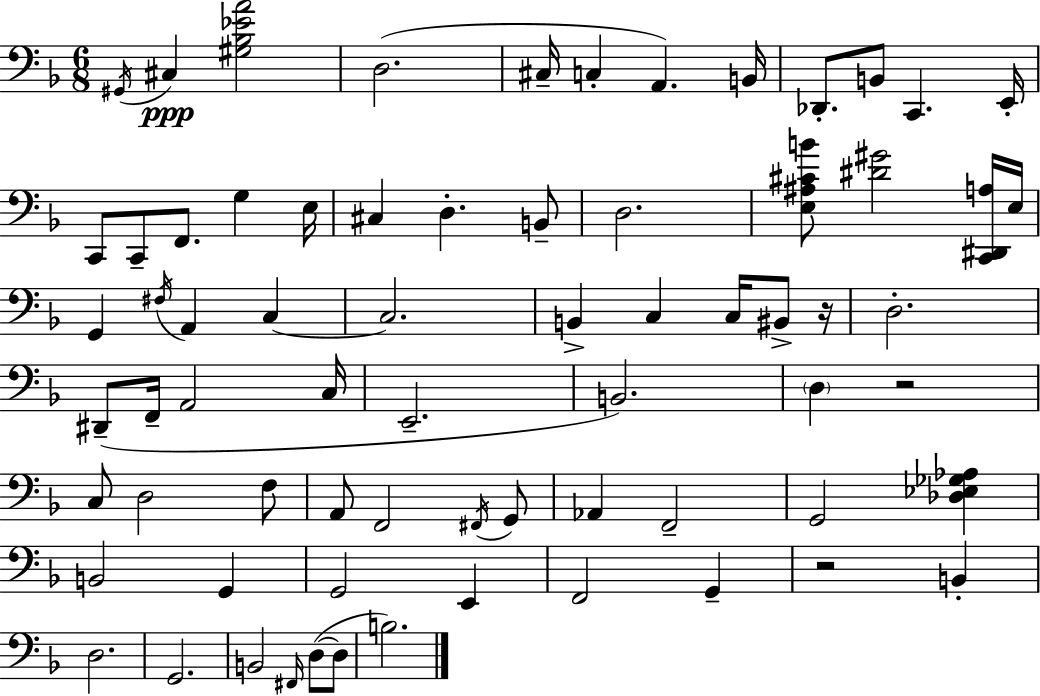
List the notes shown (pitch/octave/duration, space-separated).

{G#2/s} C#3/q [G#3,Bb3,Eb4,A4]/h D3/h. C#3/s C3/q A2/q. B2/s Db2/e. B2/e C2/q. E2/s C2/e C2/e F2/e. G3/q E3/s C#3/q D3/q. B2/e D3/h. [E3,A#3,C#4,B4]/e [D#4,G#4]/h [C2,D#2,A3]/s E3/s G2/q {F#3/s} A2/q C3/q C3/h. B2/q C3/q C3/s B#2/e R/s D3/h. D#2/e F2/s A2/h C3/s E2/h. B2/h. D3/q R/h C3/e D3/h F3/e A2/e F2/h {F#2/s} G2/e Ab2/q F2/h G2/h [Db3,Eb3,Gb3,Ab3]/q B2/h G2/q G2/h E2/q F2/h G2/q R/h B2/q D3/h. G2/h. B2/h {F#2/s} D3/e D3/e B3/h.